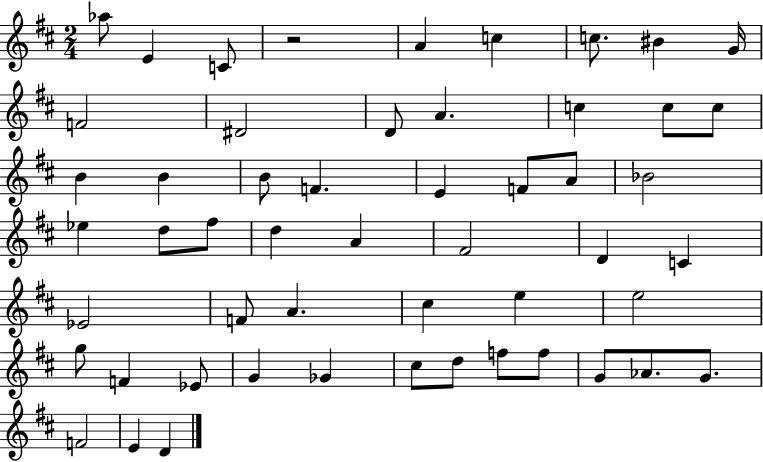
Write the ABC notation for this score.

X:1
T:
M:2/4
L:1/8
K:D
_a E2 =C | z4 | A2 =c2 | =c3/2 ^B2 G/2 |
=F4 | ^D4 | D A3 | =c2 =c =c |
B2 B2 | B =F3 | E2 =F A | _B4 |
_e2 d f | d2 A2 | F4 | D2 =C2 |
_E4 | =F A3 | c2 e2 | e4 |
g =F2 _E | G2 _G2 | c d =f =f | G _A3/2 G3/2 |
=F4 | E2 D2 |]